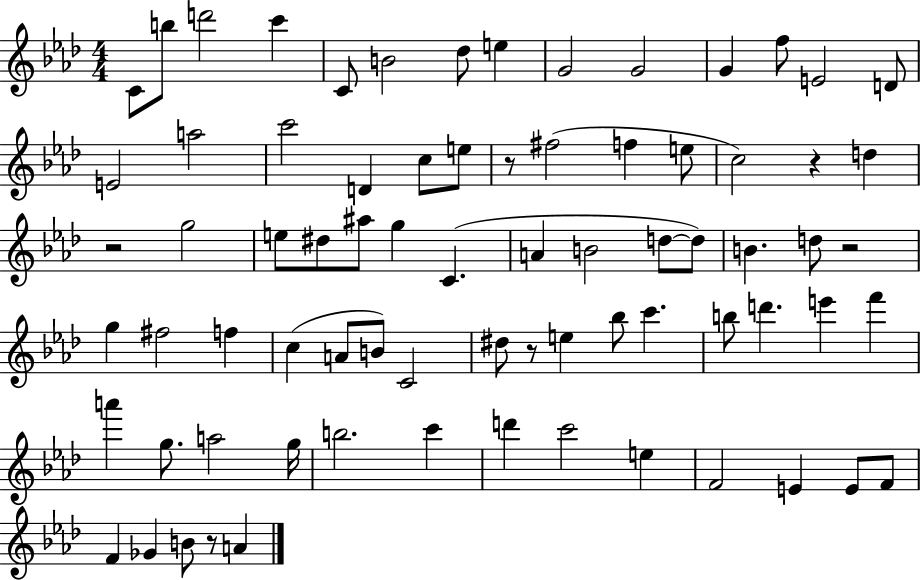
{
  \clef treble
  \numericTimeSignature
  \time 4/4
  \key aes \major
  c'8 b''8 d'''2 c'''4 | c'8 b'2 des''8 e''4 | g'2 g'2 | g'4 f''8 e'2 d'8 | \break e'2 a''2 | c'''2 d'4 c''8 e''8 | r8 fis''2( f''4 e''8 | c''2) r4 d''4 | \break r2 g''2 | e''8 dis''8 ais''8 g''4 c'4.( | a'4 b'2 d''8~ d''8) | b'4. d''8 r2 | \break g''4 fis''2 f''4 | c''4( a'8 b'8) c'2 | dis''8 r8 e''4 bes''8 c'''4. | b''8 d'''4. e'''4 f'''4 | \break a'''4 g''8. a''2 g''16 | b''2. c'''4 | d'''4 c'''2 e''4 | f'2 e'4 e'8 f'8 | \break f'4 ges'4 b'8 r8 a'4 | \bar "|."
}